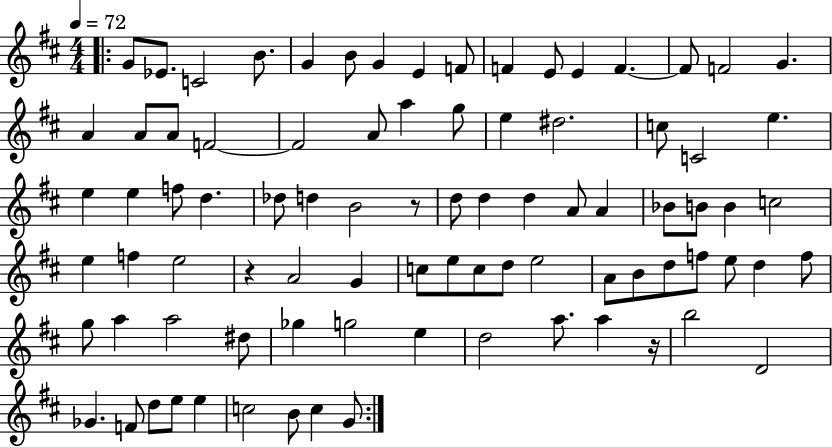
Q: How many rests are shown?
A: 3